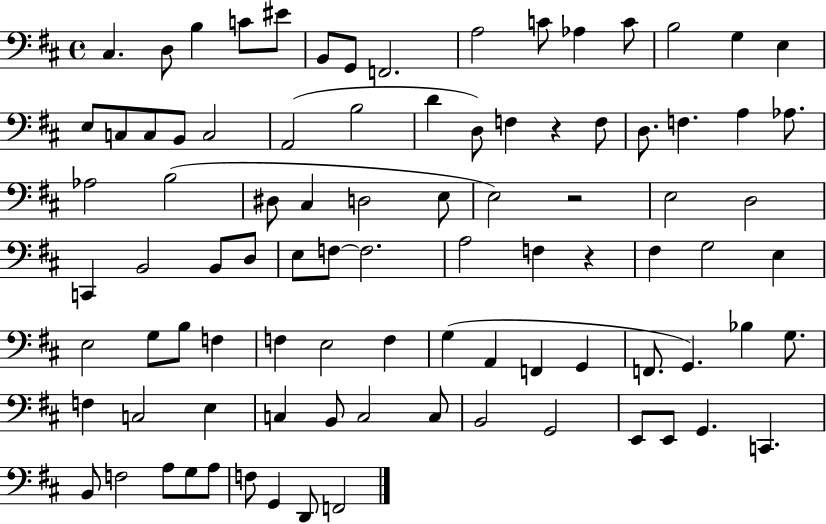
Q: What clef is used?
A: bass